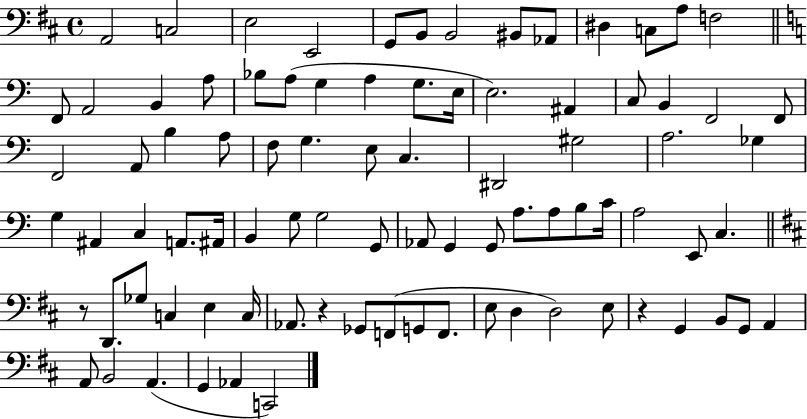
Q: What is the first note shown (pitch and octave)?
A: A2